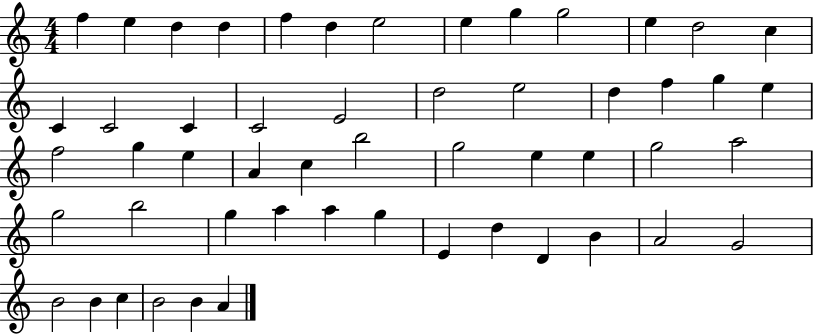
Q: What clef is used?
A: treble